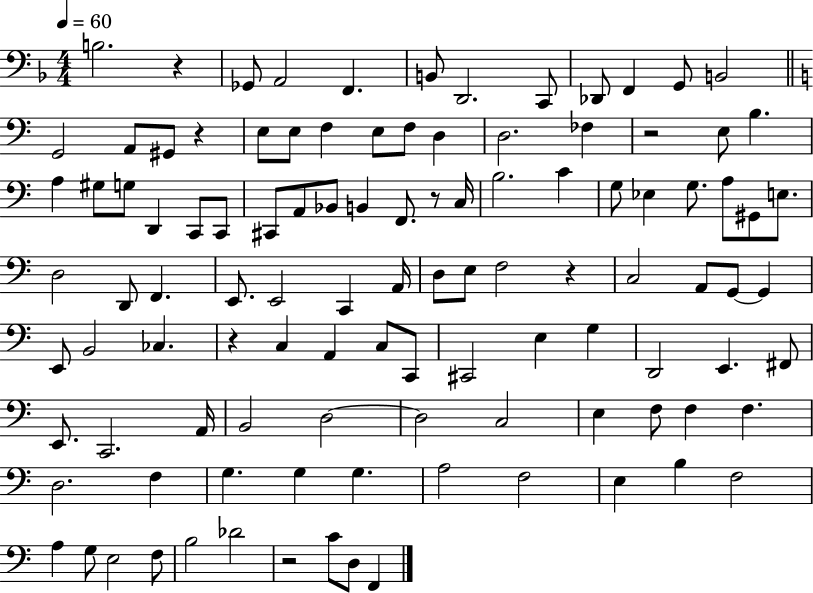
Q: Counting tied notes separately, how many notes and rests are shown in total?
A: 108